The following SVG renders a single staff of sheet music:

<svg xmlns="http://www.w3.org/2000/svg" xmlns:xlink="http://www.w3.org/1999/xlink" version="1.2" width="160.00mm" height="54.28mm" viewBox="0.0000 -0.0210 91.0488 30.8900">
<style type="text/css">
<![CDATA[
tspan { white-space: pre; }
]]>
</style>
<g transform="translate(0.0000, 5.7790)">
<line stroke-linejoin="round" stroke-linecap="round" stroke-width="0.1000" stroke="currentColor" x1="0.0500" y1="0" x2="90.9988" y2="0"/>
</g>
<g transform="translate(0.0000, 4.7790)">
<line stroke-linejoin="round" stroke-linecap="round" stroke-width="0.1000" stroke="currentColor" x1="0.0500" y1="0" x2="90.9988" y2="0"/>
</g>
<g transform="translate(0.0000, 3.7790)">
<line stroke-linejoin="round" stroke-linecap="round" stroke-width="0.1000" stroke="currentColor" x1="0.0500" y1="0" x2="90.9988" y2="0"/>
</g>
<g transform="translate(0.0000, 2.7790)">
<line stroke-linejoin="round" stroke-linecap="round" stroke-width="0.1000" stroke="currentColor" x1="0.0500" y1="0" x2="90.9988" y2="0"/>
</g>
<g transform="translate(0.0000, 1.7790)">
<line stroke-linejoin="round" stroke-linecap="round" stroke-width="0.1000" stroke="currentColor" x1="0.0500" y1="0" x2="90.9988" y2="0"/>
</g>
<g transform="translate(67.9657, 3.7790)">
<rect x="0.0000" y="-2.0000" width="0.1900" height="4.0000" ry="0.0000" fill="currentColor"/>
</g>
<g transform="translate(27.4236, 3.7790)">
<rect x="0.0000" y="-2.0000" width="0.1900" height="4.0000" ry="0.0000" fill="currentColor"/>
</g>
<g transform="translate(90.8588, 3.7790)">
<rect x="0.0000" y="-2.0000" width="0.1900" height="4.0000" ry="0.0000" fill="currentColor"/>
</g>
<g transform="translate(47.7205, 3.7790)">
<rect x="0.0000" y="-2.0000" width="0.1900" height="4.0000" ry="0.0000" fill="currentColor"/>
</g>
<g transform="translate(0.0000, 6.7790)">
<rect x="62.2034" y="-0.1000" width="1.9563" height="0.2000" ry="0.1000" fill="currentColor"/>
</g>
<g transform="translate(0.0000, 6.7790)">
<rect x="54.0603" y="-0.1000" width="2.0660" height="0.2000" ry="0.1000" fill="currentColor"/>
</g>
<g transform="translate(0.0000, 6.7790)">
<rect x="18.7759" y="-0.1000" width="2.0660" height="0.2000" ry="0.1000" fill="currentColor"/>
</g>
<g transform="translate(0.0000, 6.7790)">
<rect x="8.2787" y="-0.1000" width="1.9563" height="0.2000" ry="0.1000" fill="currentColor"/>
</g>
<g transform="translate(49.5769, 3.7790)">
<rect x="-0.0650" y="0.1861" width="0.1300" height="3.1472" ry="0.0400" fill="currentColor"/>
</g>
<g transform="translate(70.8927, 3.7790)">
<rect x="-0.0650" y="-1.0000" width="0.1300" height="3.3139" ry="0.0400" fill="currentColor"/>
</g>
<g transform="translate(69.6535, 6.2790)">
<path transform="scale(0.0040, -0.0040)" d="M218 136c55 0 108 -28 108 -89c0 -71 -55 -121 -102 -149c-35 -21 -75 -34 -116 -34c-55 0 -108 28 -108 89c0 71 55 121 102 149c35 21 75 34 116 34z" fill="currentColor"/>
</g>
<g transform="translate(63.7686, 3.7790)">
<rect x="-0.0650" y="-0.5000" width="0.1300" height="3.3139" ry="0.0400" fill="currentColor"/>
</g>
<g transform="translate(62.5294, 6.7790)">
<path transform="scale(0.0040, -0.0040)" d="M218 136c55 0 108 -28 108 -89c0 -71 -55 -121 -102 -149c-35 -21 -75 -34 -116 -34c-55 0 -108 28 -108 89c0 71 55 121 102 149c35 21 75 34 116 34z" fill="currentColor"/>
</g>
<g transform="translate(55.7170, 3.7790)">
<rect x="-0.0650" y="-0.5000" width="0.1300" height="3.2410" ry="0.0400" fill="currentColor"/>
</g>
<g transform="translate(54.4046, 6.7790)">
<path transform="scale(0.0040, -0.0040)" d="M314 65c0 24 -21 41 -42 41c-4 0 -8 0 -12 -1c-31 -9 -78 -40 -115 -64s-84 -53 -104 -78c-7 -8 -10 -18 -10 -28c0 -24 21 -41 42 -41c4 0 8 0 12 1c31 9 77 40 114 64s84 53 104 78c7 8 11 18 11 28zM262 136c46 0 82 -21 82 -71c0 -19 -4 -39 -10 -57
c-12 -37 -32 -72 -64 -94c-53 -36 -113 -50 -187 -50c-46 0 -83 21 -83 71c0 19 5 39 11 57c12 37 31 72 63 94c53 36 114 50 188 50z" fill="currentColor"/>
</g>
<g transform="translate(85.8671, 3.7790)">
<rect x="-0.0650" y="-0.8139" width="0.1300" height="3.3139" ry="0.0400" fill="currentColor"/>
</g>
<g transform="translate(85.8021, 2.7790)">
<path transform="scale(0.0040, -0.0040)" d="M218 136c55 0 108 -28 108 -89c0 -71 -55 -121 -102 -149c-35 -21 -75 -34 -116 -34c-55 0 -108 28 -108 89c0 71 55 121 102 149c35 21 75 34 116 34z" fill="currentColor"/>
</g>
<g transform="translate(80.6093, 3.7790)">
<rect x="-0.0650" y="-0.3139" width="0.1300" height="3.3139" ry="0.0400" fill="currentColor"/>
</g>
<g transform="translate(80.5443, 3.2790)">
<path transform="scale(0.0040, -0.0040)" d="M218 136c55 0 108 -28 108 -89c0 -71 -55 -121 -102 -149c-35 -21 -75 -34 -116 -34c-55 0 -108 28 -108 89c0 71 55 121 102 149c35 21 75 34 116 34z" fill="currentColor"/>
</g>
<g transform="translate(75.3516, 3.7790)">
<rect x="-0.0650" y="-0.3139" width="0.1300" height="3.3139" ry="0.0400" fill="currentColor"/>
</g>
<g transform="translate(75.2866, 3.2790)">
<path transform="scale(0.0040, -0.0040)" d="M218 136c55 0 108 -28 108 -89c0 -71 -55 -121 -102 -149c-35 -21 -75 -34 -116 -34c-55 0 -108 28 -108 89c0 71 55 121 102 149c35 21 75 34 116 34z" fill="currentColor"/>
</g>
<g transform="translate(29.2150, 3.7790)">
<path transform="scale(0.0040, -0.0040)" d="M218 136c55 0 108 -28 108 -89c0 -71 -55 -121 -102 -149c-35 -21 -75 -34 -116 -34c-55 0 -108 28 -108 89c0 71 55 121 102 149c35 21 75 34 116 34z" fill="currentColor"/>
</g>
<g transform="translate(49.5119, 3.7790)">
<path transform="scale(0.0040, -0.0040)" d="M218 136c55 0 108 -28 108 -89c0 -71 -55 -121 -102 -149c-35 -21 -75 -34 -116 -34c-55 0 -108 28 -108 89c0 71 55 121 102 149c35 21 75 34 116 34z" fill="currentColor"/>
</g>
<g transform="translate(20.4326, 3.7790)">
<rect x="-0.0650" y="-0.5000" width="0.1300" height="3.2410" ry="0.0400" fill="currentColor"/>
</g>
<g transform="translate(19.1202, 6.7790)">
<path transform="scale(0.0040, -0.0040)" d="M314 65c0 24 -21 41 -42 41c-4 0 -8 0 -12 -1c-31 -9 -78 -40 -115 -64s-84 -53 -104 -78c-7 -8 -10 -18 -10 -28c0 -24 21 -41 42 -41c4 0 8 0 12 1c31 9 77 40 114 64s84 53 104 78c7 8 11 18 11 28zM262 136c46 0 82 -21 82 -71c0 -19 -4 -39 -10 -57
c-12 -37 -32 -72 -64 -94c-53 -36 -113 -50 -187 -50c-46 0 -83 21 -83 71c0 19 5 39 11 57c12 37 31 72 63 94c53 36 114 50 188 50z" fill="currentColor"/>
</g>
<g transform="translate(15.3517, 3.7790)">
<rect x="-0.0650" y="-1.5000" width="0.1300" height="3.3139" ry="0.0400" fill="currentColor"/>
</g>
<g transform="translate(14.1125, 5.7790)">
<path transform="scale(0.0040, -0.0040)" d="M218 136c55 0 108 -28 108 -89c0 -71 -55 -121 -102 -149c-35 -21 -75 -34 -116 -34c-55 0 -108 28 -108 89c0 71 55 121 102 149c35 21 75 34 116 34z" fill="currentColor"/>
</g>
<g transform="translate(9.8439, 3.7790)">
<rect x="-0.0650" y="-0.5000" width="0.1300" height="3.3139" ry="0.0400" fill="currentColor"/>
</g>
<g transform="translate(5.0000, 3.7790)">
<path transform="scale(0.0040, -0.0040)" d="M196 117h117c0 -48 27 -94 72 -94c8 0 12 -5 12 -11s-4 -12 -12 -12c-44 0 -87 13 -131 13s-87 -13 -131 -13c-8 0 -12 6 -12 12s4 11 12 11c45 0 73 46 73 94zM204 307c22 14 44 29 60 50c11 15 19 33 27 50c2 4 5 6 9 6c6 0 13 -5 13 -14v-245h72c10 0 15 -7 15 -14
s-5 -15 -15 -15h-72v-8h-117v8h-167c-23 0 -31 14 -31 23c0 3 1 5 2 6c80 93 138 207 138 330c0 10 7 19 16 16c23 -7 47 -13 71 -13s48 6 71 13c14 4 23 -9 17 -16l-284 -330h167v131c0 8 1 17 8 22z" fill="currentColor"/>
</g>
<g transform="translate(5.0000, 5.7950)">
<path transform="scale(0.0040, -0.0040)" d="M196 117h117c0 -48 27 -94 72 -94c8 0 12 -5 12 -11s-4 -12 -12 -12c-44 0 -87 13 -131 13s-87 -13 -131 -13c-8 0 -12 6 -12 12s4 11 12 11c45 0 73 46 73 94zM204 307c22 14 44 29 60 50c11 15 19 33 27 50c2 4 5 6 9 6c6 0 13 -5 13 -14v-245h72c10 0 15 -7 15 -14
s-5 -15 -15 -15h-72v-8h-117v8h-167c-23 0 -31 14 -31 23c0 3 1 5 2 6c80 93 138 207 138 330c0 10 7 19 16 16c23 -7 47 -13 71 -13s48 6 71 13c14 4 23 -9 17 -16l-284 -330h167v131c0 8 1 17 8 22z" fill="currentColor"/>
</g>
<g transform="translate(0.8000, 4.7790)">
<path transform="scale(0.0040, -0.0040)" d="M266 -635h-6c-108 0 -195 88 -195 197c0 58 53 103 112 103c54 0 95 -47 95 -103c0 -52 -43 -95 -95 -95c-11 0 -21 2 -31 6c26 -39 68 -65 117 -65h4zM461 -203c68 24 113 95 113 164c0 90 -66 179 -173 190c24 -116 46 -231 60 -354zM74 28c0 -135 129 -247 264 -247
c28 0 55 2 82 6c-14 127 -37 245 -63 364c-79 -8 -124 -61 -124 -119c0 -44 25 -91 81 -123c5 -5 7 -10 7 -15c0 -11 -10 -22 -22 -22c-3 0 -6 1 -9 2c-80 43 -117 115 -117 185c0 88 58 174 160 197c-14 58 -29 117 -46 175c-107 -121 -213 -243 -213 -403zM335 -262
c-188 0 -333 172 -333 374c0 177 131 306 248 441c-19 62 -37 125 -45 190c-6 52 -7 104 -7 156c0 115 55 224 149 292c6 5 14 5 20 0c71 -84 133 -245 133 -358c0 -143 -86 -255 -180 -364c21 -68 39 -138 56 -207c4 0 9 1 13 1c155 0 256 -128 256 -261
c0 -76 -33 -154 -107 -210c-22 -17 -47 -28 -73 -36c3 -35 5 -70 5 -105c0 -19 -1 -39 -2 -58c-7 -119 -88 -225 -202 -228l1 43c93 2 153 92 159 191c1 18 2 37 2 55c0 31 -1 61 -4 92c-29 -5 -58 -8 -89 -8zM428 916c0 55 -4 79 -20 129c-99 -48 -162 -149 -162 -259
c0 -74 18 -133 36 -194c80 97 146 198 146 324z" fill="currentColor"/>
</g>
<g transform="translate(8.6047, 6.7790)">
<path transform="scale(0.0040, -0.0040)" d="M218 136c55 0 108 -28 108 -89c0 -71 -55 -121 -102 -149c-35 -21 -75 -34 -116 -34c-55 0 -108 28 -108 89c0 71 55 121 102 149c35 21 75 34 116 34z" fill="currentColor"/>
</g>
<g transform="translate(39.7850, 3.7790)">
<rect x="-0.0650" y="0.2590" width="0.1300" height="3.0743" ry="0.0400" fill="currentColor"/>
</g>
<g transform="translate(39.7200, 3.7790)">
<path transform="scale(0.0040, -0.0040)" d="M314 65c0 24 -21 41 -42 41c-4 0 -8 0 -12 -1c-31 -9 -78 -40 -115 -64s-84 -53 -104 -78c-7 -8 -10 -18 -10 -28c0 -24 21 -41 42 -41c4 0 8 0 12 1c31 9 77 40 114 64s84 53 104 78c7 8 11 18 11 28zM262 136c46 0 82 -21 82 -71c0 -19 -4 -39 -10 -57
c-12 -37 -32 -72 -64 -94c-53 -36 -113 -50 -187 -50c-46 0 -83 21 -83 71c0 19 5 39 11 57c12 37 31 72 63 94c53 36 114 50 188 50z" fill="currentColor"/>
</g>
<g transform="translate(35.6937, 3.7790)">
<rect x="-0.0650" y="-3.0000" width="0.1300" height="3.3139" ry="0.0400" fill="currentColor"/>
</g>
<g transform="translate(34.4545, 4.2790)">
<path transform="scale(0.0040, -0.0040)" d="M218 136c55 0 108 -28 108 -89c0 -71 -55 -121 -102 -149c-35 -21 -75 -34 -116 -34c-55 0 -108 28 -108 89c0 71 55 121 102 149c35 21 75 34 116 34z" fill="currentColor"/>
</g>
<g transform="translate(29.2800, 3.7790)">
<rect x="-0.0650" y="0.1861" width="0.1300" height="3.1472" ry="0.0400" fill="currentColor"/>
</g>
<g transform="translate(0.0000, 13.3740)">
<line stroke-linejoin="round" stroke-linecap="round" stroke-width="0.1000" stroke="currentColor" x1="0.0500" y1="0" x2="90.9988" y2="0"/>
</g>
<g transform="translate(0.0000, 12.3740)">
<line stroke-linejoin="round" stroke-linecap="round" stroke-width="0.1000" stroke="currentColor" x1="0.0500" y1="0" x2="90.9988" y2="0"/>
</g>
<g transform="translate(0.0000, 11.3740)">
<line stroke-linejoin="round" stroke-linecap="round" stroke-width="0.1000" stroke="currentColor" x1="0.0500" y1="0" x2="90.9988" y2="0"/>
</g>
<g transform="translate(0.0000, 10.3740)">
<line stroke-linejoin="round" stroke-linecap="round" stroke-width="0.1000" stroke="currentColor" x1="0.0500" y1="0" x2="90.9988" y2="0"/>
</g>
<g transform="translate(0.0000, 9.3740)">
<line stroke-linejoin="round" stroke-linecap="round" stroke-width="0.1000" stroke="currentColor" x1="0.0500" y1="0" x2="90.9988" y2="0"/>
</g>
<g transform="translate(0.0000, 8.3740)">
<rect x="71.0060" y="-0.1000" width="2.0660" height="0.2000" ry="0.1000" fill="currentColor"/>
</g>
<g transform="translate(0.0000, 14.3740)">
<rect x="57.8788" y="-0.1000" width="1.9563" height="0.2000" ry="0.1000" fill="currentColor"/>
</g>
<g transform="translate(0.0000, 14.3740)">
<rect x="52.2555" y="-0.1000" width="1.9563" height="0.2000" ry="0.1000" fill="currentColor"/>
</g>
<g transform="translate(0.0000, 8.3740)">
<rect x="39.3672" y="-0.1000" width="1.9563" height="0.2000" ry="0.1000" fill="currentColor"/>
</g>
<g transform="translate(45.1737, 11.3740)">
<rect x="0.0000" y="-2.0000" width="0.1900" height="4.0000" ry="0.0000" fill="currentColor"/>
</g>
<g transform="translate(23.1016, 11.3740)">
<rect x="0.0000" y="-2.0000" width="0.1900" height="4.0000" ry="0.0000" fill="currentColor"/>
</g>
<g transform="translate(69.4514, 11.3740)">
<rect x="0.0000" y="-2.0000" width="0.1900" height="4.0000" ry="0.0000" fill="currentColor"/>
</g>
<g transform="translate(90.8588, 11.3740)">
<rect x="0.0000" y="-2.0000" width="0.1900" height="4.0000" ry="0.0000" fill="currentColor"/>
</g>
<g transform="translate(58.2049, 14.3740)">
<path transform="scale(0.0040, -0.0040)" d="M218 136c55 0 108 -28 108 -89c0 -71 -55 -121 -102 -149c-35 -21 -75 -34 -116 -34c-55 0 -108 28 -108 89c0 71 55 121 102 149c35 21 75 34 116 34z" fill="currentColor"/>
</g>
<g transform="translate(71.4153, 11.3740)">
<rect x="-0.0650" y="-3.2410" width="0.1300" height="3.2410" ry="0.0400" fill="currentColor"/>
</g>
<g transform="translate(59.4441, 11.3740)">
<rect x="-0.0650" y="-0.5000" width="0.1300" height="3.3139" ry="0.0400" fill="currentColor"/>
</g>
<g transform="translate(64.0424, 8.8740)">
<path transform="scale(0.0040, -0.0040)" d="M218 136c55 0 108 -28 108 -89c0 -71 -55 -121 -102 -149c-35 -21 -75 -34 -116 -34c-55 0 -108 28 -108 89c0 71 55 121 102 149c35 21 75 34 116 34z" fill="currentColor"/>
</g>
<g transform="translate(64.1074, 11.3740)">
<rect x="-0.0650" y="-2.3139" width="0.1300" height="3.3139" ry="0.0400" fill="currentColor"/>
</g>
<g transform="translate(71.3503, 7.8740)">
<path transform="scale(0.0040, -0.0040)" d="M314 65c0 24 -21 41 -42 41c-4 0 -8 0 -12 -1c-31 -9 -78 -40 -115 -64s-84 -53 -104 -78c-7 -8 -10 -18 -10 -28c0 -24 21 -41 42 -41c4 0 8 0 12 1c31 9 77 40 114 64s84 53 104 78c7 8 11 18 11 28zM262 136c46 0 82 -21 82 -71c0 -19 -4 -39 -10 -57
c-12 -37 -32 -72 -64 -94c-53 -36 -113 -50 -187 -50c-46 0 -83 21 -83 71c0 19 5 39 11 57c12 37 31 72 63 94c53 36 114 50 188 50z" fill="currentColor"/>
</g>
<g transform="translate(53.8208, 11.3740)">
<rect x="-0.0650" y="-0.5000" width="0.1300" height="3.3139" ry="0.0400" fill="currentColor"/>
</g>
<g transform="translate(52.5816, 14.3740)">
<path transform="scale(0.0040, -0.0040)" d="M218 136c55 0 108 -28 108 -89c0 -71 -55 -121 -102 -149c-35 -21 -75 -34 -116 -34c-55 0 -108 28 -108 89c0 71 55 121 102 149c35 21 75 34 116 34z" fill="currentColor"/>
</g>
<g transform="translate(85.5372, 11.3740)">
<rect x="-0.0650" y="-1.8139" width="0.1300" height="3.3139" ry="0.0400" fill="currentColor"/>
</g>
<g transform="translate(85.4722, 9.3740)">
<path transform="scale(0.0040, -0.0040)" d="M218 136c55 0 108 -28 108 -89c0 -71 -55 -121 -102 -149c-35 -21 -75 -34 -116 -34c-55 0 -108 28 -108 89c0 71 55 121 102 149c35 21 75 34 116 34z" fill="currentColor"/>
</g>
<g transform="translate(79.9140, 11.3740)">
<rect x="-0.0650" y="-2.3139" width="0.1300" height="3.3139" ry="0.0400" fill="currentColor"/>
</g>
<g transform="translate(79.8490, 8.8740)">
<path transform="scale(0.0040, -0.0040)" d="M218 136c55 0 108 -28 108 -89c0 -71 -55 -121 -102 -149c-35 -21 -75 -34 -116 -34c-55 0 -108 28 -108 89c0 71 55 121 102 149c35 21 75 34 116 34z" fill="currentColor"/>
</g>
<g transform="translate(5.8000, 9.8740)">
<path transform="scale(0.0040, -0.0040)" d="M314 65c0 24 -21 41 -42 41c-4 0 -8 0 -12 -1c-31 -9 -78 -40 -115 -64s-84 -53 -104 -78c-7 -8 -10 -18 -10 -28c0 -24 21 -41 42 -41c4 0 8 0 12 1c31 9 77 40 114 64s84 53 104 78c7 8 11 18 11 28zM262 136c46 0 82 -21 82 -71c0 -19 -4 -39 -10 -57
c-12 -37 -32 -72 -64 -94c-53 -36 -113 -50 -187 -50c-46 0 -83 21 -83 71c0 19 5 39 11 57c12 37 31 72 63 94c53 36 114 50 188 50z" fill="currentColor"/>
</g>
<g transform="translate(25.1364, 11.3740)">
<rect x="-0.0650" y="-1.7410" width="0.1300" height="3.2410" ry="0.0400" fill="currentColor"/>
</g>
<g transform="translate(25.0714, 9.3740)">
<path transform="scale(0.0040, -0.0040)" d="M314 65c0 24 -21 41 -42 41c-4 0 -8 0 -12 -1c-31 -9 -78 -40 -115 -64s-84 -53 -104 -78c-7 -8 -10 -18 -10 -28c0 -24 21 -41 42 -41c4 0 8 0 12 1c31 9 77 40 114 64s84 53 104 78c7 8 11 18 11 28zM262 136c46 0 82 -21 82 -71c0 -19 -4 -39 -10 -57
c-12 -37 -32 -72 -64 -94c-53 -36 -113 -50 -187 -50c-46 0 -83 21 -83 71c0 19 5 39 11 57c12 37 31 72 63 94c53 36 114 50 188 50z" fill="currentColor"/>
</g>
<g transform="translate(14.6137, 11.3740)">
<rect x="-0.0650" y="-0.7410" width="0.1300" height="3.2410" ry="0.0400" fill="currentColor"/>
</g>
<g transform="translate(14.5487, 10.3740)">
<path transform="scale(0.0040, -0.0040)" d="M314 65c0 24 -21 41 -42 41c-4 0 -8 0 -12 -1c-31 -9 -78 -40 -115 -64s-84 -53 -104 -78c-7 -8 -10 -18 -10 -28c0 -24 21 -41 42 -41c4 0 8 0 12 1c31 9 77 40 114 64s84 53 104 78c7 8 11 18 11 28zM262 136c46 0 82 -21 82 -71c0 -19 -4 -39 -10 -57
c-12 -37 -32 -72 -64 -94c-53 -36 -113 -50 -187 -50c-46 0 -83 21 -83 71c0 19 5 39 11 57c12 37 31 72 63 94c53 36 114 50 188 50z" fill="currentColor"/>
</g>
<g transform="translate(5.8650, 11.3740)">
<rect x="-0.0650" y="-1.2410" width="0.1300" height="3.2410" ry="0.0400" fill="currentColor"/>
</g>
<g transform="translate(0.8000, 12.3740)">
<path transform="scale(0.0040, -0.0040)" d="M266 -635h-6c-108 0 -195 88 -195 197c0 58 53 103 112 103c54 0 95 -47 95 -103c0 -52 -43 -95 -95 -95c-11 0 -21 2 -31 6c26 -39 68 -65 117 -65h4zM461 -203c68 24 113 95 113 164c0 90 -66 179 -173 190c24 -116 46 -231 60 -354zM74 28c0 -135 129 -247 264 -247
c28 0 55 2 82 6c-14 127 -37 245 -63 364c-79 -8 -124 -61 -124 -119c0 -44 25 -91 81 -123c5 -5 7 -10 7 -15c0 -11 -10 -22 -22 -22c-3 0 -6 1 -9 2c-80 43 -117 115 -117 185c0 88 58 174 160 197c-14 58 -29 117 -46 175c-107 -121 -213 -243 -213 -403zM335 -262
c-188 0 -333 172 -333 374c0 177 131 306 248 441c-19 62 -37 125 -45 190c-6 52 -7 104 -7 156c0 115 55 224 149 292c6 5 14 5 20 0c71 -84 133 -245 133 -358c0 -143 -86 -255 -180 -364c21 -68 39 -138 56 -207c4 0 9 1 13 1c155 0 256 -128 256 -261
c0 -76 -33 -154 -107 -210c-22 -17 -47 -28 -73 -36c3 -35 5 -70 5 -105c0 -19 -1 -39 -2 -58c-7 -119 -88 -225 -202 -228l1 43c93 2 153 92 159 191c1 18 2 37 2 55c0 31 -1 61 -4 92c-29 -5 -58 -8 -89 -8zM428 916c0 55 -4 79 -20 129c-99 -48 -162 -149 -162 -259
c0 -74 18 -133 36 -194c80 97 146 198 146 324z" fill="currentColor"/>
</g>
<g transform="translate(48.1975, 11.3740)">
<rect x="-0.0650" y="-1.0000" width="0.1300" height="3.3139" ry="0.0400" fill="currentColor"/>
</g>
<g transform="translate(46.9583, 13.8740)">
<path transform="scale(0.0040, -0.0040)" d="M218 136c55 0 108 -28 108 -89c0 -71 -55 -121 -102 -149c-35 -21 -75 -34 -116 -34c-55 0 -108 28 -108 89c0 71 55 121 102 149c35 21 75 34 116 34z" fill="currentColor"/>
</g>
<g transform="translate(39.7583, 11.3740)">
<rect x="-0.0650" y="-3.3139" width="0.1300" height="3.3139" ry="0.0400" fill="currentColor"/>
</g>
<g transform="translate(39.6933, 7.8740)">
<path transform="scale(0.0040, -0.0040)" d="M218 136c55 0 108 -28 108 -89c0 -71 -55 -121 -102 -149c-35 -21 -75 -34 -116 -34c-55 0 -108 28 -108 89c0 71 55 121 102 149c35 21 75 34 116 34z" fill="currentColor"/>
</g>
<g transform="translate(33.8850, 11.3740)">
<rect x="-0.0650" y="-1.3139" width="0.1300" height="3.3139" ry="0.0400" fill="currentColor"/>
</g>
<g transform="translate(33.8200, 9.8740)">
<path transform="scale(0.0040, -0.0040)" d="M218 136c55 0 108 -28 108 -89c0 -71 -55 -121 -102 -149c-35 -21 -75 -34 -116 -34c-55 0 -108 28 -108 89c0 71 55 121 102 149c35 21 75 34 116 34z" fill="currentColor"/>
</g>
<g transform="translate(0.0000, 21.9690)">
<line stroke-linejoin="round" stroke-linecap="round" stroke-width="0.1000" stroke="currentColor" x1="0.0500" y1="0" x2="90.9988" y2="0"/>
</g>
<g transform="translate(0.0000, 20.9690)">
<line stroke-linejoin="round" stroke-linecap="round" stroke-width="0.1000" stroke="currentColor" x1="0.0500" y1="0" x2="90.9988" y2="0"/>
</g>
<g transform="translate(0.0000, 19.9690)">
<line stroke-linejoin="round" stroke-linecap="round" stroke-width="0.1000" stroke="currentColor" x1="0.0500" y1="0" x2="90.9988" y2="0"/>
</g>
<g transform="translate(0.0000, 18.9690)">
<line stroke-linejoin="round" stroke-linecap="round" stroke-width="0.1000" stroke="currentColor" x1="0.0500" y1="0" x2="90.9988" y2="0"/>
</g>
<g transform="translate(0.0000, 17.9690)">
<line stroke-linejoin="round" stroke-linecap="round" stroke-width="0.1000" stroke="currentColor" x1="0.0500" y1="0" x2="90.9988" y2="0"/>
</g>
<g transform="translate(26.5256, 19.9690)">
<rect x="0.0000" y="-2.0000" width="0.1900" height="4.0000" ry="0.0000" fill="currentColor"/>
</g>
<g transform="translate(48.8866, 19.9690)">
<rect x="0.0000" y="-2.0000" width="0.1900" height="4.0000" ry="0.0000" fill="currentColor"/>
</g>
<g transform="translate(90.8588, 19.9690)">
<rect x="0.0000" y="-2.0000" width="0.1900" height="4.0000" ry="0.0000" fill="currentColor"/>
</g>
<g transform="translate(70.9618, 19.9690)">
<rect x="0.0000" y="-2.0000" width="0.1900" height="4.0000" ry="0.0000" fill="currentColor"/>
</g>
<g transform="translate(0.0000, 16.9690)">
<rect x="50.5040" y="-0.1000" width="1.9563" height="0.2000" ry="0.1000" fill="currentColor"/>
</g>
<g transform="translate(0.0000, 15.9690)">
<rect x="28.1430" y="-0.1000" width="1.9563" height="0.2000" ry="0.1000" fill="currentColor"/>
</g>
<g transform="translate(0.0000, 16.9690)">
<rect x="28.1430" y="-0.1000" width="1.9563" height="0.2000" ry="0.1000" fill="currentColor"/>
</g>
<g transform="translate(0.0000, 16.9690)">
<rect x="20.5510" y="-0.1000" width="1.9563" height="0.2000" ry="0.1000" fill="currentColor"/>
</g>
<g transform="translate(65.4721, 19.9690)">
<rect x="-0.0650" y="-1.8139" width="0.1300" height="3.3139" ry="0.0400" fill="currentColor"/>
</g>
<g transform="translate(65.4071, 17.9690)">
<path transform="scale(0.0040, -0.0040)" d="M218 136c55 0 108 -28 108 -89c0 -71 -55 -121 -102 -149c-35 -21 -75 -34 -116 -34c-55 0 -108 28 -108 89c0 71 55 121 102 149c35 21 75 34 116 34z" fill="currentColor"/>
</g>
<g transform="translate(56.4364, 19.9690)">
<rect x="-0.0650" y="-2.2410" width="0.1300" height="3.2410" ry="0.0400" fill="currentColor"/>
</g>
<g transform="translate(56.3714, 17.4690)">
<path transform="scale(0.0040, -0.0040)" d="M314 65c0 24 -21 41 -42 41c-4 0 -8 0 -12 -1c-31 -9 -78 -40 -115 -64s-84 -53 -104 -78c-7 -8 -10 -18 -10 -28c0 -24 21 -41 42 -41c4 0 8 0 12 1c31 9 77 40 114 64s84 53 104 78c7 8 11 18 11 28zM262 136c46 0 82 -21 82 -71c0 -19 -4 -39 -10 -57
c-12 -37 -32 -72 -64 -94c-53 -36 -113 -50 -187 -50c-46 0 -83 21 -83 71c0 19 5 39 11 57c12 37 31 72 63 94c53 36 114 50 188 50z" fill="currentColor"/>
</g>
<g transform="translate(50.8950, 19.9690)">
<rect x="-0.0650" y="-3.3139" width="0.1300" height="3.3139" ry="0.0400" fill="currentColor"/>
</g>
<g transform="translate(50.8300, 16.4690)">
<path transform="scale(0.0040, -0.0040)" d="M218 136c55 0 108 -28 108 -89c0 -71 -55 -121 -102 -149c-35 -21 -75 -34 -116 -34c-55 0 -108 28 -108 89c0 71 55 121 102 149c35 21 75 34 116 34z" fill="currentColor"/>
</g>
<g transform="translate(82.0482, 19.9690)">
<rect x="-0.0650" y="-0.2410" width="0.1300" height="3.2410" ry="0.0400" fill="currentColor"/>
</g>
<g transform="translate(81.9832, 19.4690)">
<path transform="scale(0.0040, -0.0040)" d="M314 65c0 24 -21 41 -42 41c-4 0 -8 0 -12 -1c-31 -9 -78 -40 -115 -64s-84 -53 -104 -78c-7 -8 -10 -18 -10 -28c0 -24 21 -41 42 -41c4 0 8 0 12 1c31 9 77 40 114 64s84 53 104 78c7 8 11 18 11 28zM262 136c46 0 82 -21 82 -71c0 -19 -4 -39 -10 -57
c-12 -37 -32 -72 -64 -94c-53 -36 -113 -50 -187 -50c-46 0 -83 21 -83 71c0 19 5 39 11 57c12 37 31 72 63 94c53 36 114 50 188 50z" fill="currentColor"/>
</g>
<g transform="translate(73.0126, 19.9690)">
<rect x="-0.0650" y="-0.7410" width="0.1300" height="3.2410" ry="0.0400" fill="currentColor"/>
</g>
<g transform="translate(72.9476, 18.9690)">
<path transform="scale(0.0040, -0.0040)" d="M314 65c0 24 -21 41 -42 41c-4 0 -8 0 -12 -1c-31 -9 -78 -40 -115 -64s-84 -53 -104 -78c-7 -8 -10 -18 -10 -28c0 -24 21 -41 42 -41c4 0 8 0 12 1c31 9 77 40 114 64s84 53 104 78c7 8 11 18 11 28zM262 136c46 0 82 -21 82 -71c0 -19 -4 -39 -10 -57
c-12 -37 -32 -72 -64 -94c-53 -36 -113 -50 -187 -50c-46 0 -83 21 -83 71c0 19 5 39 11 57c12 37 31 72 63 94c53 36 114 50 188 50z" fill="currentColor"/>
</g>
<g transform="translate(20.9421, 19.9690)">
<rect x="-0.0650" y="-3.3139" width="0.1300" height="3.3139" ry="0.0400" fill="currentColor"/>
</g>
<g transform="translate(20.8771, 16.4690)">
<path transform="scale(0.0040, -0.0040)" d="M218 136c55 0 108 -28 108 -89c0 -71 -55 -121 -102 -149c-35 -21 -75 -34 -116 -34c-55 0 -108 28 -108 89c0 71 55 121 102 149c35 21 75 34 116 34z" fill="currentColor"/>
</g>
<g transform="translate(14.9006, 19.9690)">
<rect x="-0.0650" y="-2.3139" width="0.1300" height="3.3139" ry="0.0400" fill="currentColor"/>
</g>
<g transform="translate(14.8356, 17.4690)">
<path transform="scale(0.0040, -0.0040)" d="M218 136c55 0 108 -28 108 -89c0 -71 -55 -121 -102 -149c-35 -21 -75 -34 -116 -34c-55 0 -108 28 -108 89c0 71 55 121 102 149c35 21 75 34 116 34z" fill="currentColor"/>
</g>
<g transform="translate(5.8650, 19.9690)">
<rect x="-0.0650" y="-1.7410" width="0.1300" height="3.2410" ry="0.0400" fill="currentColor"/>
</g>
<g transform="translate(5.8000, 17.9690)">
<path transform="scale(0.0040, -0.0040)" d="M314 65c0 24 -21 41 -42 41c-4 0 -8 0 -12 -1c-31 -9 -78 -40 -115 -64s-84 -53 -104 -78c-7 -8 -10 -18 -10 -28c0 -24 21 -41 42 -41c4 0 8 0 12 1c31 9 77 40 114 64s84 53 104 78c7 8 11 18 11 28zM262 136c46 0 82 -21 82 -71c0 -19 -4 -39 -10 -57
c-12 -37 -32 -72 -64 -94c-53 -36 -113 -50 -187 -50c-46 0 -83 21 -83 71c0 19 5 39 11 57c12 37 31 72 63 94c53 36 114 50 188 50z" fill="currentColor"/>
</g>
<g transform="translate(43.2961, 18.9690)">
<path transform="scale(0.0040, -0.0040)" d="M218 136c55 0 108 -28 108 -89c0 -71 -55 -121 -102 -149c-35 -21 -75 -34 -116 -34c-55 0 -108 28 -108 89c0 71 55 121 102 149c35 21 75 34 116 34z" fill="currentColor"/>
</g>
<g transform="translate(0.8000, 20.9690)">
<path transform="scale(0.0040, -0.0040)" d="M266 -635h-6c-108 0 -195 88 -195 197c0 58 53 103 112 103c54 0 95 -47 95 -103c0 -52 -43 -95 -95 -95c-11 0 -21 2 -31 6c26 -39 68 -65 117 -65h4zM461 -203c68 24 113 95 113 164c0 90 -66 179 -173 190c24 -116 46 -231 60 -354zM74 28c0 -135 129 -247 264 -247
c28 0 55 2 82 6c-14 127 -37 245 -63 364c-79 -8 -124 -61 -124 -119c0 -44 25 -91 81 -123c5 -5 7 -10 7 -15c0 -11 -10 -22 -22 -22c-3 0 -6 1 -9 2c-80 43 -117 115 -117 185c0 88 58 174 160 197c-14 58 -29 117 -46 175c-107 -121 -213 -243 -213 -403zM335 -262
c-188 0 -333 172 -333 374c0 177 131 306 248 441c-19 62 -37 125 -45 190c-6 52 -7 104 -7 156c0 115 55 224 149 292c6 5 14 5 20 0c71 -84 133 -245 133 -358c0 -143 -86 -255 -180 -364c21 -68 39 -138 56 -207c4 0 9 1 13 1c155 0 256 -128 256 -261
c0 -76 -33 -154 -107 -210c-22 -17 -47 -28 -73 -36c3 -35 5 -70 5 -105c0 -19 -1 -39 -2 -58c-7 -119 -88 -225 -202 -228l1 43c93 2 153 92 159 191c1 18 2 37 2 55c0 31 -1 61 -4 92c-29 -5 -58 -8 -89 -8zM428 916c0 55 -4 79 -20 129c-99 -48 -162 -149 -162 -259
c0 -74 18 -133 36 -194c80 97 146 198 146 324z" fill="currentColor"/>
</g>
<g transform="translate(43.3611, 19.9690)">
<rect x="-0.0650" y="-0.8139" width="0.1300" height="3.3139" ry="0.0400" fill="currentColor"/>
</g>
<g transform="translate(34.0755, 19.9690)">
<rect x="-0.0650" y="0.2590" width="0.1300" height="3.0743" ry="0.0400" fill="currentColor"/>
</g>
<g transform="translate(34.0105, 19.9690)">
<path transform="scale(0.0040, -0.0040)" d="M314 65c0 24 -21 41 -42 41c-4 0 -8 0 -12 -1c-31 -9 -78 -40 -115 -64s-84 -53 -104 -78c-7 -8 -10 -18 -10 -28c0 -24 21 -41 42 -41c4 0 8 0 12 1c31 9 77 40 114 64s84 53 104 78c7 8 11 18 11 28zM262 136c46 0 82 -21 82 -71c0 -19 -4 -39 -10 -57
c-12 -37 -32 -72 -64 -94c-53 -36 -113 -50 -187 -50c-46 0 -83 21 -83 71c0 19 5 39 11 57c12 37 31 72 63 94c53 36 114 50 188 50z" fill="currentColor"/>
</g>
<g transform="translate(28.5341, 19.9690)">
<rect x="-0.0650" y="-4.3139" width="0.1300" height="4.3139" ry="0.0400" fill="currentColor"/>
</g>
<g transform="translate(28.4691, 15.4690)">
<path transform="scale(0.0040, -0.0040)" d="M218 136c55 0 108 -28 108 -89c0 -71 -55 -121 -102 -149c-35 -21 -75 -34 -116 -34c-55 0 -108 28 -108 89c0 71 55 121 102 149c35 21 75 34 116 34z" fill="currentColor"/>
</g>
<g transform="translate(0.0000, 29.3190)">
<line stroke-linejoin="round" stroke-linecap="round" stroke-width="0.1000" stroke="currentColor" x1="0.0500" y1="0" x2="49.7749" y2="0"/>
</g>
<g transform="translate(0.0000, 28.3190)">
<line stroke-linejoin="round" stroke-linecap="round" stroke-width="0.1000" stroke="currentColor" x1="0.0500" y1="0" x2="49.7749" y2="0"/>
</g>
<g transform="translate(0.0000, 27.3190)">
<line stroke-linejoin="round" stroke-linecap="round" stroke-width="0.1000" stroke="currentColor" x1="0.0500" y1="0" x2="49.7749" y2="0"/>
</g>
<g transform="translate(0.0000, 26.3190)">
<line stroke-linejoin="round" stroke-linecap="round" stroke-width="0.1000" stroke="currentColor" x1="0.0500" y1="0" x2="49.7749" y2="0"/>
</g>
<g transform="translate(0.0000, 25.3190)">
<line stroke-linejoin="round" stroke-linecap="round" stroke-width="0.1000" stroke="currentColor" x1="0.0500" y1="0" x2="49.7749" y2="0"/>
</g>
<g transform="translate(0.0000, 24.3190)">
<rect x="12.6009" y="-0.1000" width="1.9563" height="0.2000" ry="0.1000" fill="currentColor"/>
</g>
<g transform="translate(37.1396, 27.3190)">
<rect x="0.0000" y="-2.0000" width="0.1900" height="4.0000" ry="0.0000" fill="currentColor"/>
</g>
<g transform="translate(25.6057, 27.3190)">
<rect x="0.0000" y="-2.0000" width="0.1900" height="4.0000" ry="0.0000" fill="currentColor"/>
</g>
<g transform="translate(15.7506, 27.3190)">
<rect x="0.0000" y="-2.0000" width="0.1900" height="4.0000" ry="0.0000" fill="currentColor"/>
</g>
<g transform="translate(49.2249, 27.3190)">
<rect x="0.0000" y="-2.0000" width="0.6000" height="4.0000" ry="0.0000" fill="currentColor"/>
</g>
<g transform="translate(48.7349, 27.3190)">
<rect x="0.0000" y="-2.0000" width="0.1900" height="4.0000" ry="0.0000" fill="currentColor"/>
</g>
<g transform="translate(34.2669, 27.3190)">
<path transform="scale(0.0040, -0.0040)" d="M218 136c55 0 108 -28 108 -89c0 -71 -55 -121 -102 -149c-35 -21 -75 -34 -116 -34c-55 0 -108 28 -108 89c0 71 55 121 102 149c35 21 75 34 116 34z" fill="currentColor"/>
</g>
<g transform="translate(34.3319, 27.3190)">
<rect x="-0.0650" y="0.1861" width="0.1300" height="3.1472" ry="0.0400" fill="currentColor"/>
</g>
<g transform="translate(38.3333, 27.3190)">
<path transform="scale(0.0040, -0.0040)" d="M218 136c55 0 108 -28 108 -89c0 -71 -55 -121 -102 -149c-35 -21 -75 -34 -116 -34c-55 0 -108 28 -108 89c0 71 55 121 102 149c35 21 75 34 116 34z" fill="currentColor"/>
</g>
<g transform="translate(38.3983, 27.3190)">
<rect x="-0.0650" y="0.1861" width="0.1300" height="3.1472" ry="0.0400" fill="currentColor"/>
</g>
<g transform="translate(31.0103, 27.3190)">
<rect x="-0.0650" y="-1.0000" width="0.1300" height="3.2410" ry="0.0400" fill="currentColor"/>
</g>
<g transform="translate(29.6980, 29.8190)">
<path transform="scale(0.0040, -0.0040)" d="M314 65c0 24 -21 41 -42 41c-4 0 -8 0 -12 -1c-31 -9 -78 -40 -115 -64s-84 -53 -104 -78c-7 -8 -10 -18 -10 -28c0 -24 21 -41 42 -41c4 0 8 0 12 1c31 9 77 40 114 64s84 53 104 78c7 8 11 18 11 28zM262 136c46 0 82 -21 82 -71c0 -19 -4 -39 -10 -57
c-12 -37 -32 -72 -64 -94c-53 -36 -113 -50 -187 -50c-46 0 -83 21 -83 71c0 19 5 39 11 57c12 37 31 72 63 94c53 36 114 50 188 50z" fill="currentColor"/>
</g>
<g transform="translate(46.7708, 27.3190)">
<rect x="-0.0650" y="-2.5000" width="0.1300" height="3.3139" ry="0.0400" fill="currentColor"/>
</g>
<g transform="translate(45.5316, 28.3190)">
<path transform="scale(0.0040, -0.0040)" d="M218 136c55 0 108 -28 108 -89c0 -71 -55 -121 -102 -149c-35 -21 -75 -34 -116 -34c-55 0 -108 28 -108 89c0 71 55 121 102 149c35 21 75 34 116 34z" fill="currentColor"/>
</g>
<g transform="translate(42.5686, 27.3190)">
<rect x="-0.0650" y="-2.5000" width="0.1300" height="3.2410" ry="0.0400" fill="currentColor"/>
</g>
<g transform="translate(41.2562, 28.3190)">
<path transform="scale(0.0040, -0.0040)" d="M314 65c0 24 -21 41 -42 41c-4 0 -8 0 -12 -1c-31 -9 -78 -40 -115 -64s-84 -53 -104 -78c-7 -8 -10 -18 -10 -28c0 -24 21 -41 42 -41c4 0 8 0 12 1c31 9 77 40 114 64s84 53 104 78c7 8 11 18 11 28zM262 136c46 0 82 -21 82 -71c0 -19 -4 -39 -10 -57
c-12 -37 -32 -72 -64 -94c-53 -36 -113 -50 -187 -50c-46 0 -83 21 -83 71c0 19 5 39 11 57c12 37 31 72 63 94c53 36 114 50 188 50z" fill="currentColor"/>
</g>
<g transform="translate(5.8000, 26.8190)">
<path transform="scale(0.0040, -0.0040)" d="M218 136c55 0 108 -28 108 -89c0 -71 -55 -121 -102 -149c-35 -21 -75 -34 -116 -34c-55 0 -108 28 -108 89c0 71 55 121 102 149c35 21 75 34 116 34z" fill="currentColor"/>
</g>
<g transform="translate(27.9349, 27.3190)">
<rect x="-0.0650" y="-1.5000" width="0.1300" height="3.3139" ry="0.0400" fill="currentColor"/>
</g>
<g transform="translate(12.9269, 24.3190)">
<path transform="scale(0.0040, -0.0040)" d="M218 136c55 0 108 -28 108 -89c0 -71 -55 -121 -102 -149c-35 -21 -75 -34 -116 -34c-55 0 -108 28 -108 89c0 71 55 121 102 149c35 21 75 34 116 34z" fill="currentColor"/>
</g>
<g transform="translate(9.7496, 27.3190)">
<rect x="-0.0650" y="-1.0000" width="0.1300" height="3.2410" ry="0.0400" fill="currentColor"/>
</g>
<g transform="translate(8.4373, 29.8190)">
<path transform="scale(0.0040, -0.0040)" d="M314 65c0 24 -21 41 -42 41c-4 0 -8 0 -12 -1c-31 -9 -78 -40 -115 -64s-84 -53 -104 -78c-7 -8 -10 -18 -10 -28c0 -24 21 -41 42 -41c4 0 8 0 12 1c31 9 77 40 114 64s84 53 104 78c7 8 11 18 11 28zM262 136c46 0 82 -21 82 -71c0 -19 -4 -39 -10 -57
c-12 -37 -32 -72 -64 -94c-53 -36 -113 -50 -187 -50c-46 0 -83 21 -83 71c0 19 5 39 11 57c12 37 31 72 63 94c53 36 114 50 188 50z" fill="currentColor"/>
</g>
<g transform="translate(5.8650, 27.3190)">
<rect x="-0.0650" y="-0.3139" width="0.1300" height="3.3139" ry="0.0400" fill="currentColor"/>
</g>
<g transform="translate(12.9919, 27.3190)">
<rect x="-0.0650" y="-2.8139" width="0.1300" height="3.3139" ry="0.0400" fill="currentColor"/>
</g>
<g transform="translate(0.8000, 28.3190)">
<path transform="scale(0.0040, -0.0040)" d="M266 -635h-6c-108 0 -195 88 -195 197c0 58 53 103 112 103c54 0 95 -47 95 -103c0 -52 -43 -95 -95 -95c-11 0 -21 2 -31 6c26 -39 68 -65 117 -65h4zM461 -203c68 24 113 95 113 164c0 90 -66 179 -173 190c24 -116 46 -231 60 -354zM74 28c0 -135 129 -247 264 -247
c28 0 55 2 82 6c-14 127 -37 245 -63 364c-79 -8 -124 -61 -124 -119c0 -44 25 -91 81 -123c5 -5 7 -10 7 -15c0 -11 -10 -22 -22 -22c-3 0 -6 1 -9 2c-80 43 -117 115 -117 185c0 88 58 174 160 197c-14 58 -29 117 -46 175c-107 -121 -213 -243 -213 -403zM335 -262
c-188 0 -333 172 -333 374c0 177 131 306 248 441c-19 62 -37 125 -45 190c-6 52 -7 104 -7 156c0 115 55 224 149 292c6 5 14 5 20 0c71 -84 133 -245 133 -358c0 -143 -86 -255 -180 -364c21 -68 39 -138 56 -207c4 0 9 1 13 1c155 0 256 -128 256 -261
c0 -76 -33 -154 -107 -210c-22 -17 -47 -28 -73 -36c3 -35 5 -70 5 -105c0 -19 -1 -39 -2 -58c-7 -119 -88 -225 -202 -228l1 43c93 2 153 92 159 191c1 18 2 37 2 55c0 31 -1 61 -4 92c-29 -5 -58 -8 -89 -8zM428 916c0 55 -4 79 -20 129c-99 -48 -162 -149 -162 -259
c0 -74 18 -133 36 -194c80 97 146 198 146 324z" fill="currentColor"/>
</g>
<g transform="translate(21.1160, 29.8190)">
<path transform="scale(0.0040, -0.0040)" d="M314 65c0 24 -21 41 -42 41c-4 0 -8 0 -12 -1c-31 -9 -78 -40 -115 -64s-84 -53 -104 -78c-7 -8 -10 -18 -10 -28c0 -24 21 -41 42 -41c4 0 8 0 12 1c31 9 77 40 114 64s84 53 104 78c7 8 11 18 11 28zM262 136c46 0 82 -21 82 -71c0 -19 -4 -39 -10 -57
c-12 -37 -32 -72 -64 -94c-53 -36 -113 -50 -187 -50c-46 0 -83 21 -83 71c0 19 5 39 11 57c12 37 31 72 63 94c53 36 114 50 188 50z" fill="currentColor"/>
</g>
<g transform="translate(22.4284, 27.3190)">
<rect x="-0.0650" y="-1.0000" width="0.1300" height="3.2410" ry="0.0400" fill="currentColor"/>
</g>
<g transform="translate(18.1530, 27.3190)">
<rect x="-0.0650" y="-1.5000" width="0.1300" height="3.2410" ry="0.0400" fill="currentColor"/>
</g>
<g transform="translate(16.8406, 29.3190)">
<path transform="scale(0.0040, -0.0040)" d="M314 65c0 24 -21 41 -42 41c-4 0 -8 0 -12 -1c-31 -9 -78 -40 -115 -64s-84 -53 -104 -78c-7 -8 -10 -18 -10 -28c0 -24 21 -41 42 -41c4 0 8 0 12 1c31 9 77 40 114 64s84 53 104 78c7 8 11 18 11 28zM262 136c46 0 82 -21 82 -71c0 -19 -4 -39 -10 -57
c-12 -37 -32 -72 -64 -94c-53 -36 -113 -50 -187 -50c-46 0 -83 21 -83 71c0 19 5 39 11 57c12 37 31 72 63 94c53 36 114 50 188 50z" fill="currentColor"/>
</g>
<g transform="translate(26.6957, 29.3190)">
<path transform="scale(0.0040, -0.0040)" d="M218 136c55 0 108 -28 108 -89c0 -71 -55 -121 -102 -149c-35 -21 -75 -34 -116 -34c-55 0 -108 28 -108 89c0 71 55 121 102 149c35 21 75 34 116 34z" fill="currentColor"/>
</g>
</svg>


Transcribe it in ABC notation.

X:1
T:
M:4/4
L:1/8
K:C
C2 E2 C4 | B2 A2 B4 | B2 C4 C2 | D2 c2 c2 d2 |
e4 d4 | f4 e2 b2 | D2 C2 C2 g2 | b4 g2 f2 |
f4 g2 b2 | d'2 B4 d2 | b2 g4 f2 | d4 c4 |
c2 D4 a2 | E4 D4 | E2 D4 B2 | B2 G4 G2 |]